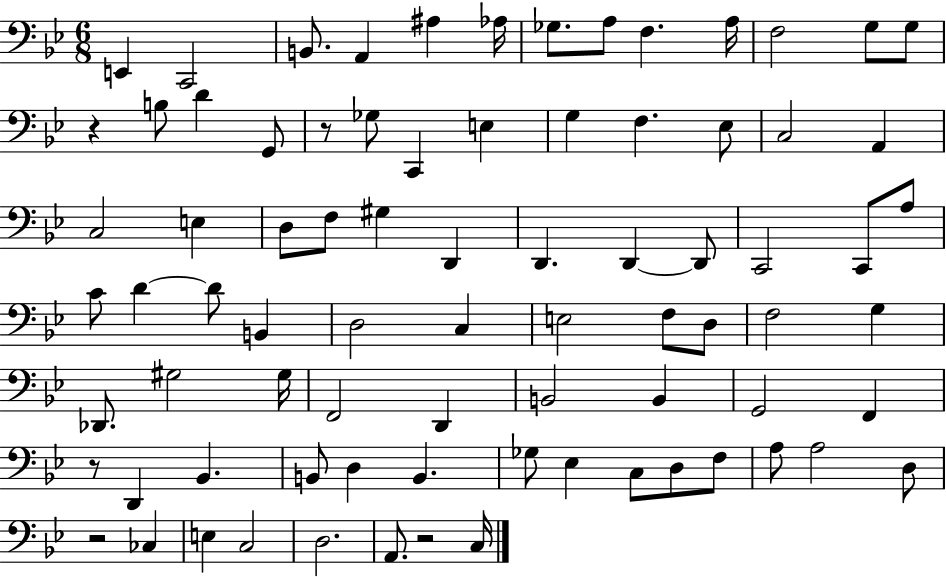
E2/q C2/h B2/e. A2/q A#3/q Ab3/s Gb3/e. A3/e F3/q. A3/s F3/h G3/e G3/e R/q B3/e D4/q G2/e R/e Gb3/e C2/q E3/q G3/q F3/q. Eb3/e C3/h A2/q C3/h E3/q D3/e F3/e G#3/q D2/q D2/q. D2/q D2/e C2/h C2/e A3/e C4/e D4/q D4/e B2/q D3/h C3/q E3/h F3/e D3/e F3/h G3/q Db2/e. G#3/h G#3/s F2/h D2/q B2/h B2/q G2/h F2/q R/e D2/q Bb2/q. B2/e D3/q B2/q. Gb3/e Eb3/q C3/e D3/e F3/e A3/e A3/h D3/e R/h Cb3/q E3/q C3/h D3/h. A2/e. R/h C3/s